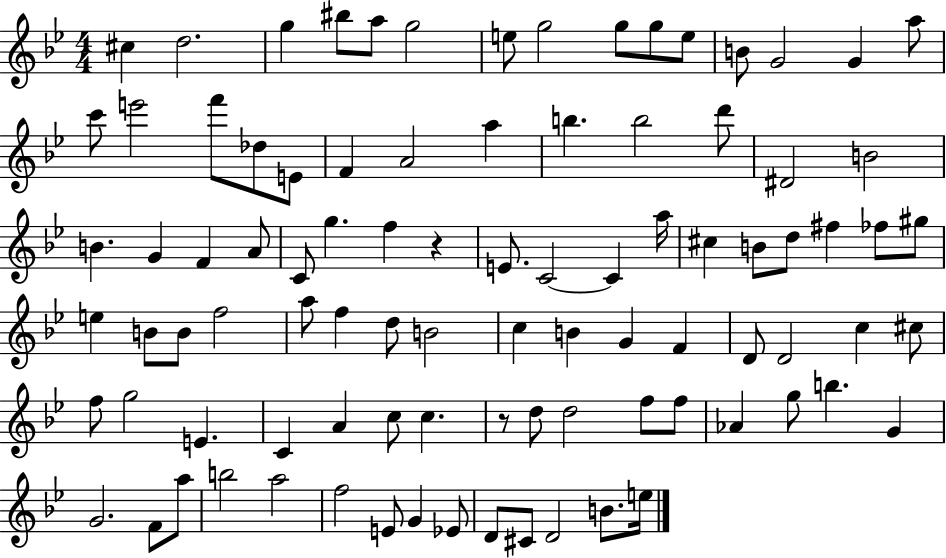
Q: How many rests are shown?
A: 2